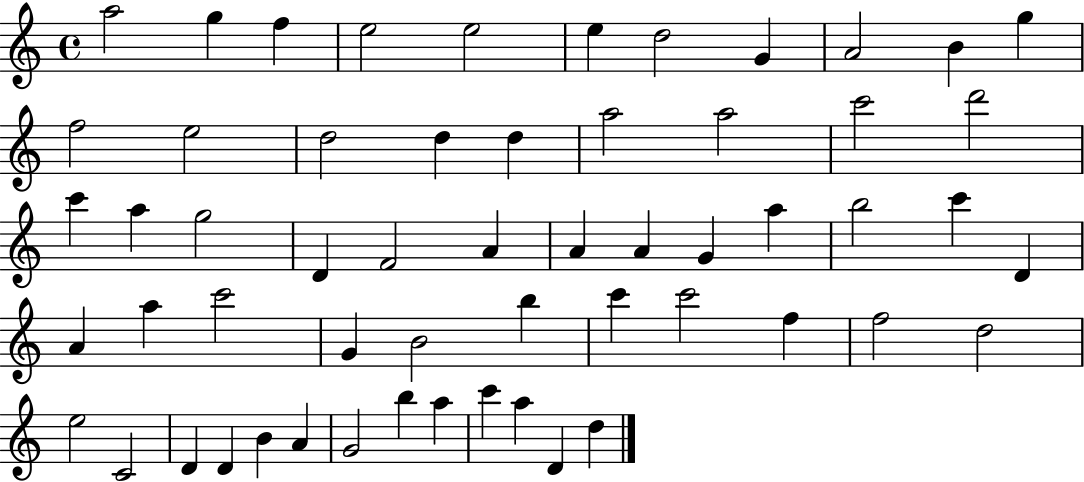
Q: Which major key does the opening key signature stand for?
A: C major